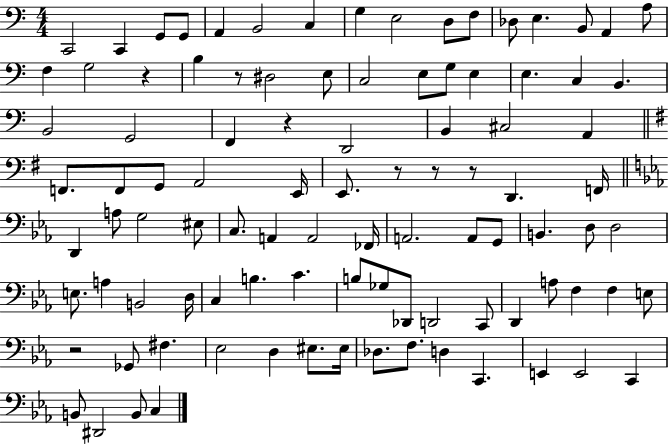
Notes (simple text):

C2/h C2/q G2/e G2/e A2/q B2/h C3/q G3/q E3/h D3/e F3/e Db3/e E3/q. B2/e A2/q A3/e F3/q G3/h R/q B3/q R/e D#3/h E3/e C3/h E3/e G3/e E3/q E3/q. C3/q B2/q. B2/h G2/h F2/q R/q D2/h B2/q C#3/h A2/q F2/e. F2/e G2/e A2/h E2/s E2/e. R/e R/e R/e D2/q. F2/s D2/q A3/e G3/h E#3/e C3/e. A2/q A2/h Fb2/s A2/h. A2/e G2/e B2/q. D3/e D3/h E3/e. A3/q B2/h D3/s C3/q B3/q. C4/q. B3/e Gb3/e Db2/e D2/h C2/e D2/q A3/e F3/q F3/q E3/e R/h Gb2/e F#3/q. Eb3/h D3/q E#3/e. E#3/s Db3/e. F3/e. D3/q C2/q. E2/q E2/h C2/q B2/e D#2/h B2/e C3/q